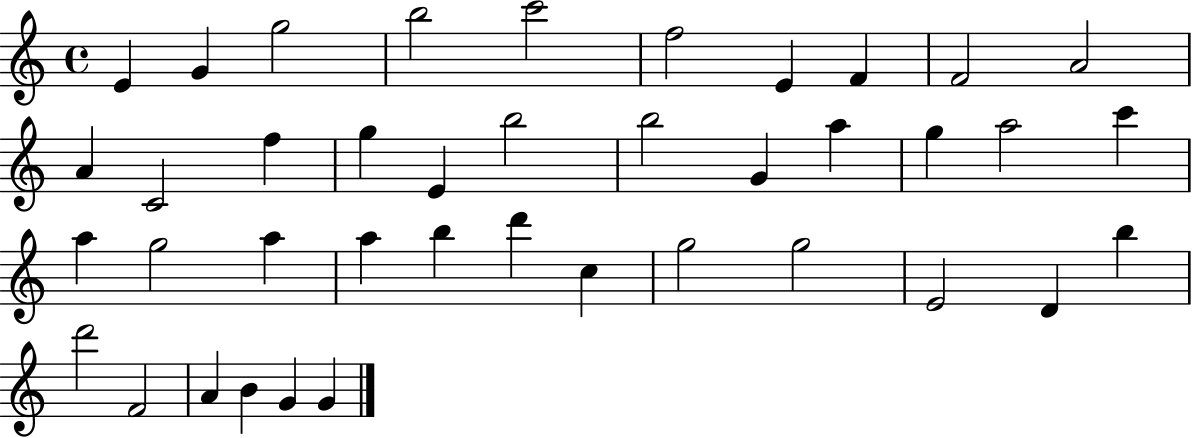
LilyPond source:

{
  \clef treble
  \time 4/4
  \defaultTimeSignature
  \key c \major
  e'4 g'4 g''2 | b''2 c'''2 | f''2 e'4 f'4 | f'2 a'2 | \break a'4 c'2 f''4 | g''4 e'4 b''2 | b''2 g'4 a''4 | g''4 a''2 c'''4 | \break a''4 g''2 a''4 | a''4 b''4 d'''4 c''4 | g''2 g''2 | e'2 d'4 b''4 | \break d'''2 f'2 | a'4 b'4 g'4 g'4 | \bar "|."
}